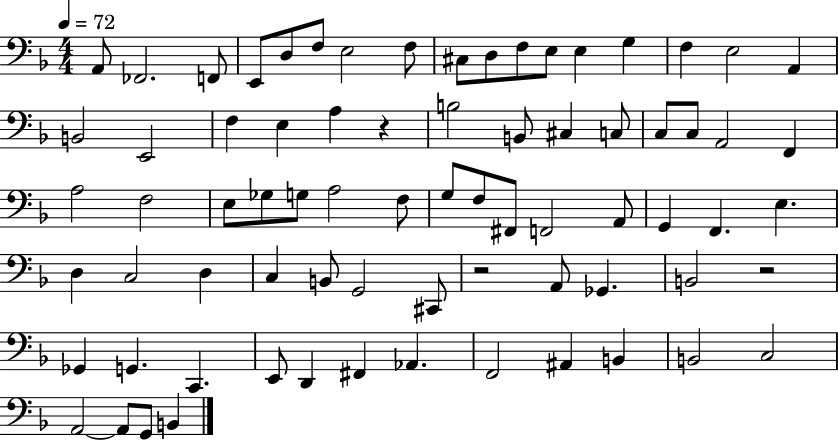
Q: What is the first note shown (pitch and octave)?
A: A2